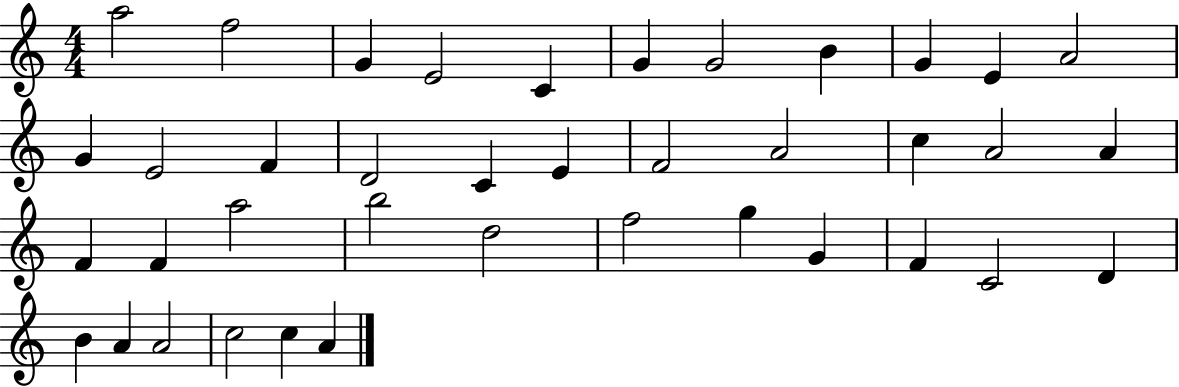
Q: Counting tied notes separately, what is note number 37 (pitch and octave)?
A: C5